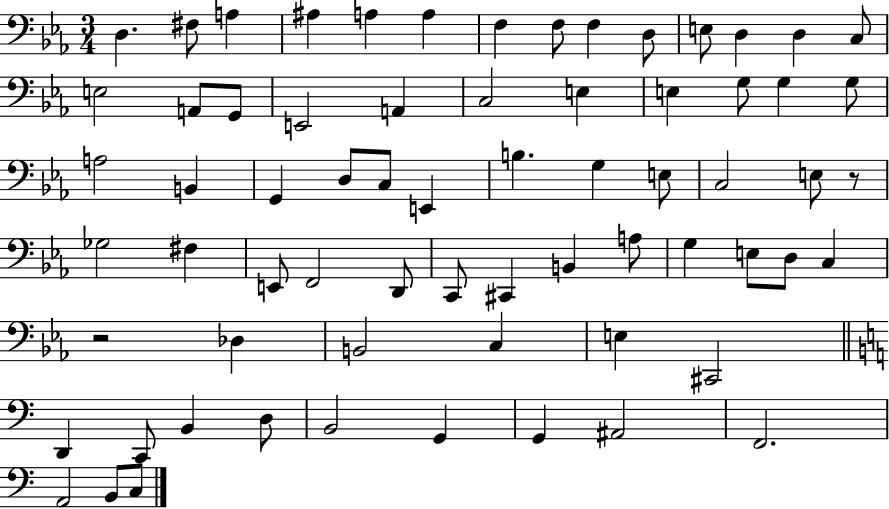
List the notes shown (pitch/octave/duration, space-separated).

D3/q. F#3/e A3/q A#3/q A3/q A3/q F3/q F3/e F3/q D3/e E3/e D3/q D3/q C3/e E3/h A2/e G2/e E2/h A2/q C3/h E3/q E3/q G3/e G3/q G3/e A3/h B2/q G2/q D3/e C3/e E2/q B3/q. G3/q E3/e C3/h E3/e R/e Gb3/h F#3/q E2/e F2/h D2/e C2/e C#2/q B2/q A3/e G3/q E3/e D3/e C3/q R/h Db3/q B2/h C3/q E3/q C#2/h D2/q C2/e B2/q D3/e B2/h G2/q G2/q A#2/h F2/h. A2/h B2/e C3/e